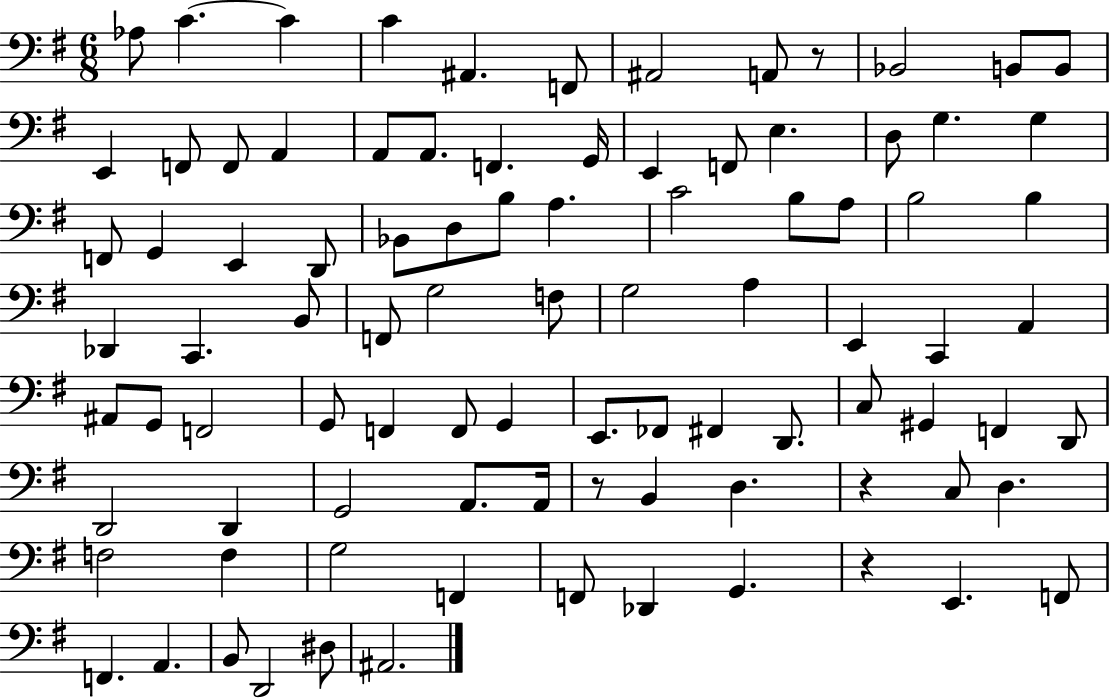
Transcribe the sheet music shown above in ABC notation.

X:1
T:
M:6/8
L:1/8
K:G clef=bass
_A, C3- C2 | C2 ^A,,3 =F,, | ^A,,4 =A,, z | _B,,4 =B,, =B,, |
E,,2 =F,, =F,, A,,2 | A,, A,,3/2 =F,,3 G,,/2 | E,,2 =F,, E,3 | D, G,3 G,2 |
=F,, G,,2 E,,2 D,, | _B,, D, =B, A,3 | C4 B, A, | B,4 B,2 |
_D,,2 C,,3 B,, | =F,, G,4 =F, | G,4 A,2 | E,,2 C,,2 A,,2 |
^A,, G,, =F,,4 | G,, =F,,2 =F,, G,,2 | E,,3/2 _F,, ^F,,2 D,,3/2 | C, ^G,,2 =F,,2 D,, |
D,,4 D,,2 | G,,4 A,,3/2 A,,/2 | z B,,2 D,3 | z2 C, D,3 |
=F,4 =F,2 | G,4 =F,,2 | =F,, _D,,2 G,,3 | z2 E,,3 =F,, |
=F,,3 A,,3 | B,, D,,4 ^D, | ^A,,6 |]